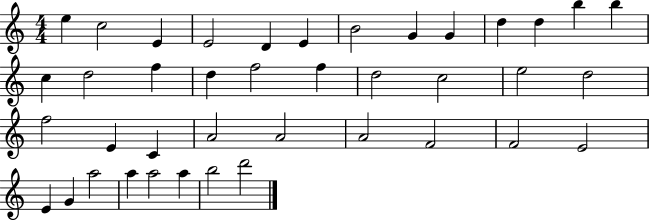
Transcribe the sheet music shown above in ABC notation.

X:1
T:
M:4/4
L:1/8
K:C
e2 c4 E2 | E4 D2 E2 | B4 G2 G2 | d2 d2 b2 b2 |
c2 d4 f2 | d2 f4 f2 | d4 c4 | e4 d4 |
f4 E2 C2 | A4 A4 | A4 F4 | F4 E4 |
E2 G2 a4 | a2 a4 a2 | b4 d'4 |]